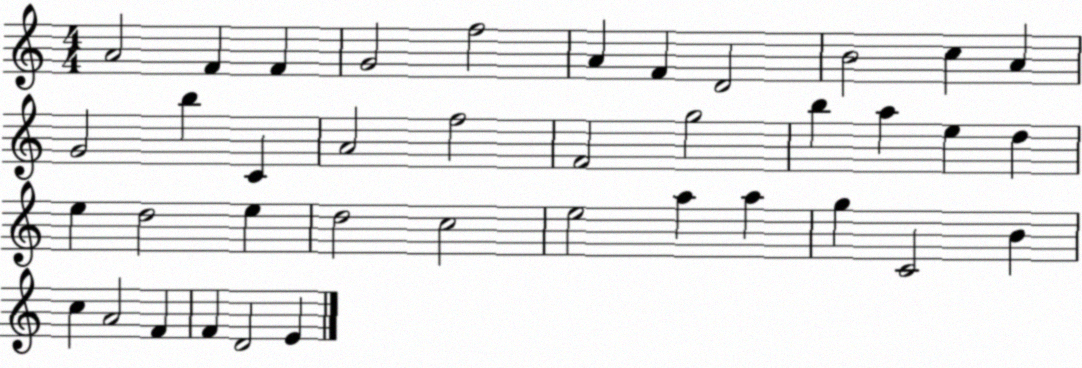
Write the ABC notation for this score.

X:1
T:
M:4/4
L:1/8
K:C
A4 F2 F2 | G4 f4 | A2 F2 D4 | B4 c2 A2 |
G4 b2 C2 | A4 f4 | F4 g4 | b2 a2 e2 d2 |
e2 d4 e2 | d4 c4 | e4 a2 a2 | g2 C4 B2 |
c2 A4 F2 | F2 D4 E2 |]